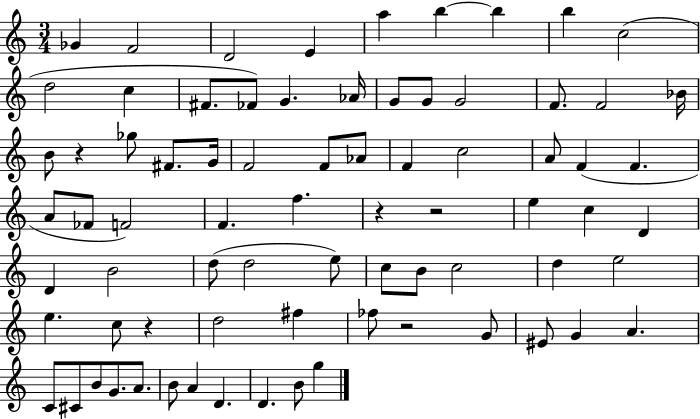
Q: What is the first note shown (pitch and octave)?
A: Gb4